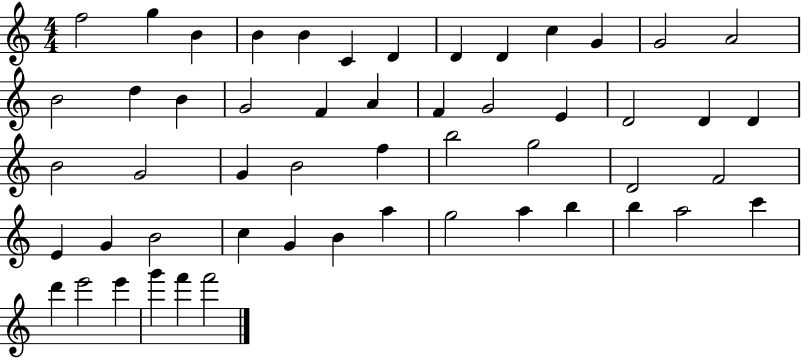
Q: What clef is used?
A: treble